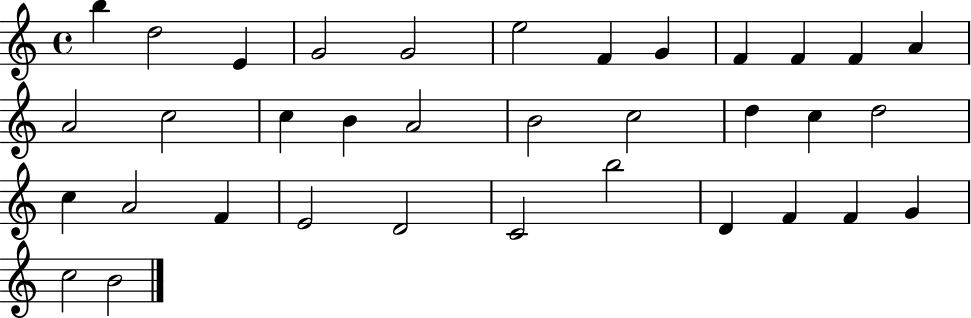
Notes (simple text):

B5/q D5/h E4/q G4/h G4/h E5/h F4/q G4/q F4/q F4/q F4/q A4/q A4/h C5/h C5/q B4/q A4/h B4/h C5/h D5/q C5/q D5/h C5/q A4/h F4/q E4/h D4/h C4/h B5/h D4/q F4/q F4/q G4/q C5/h B4/h